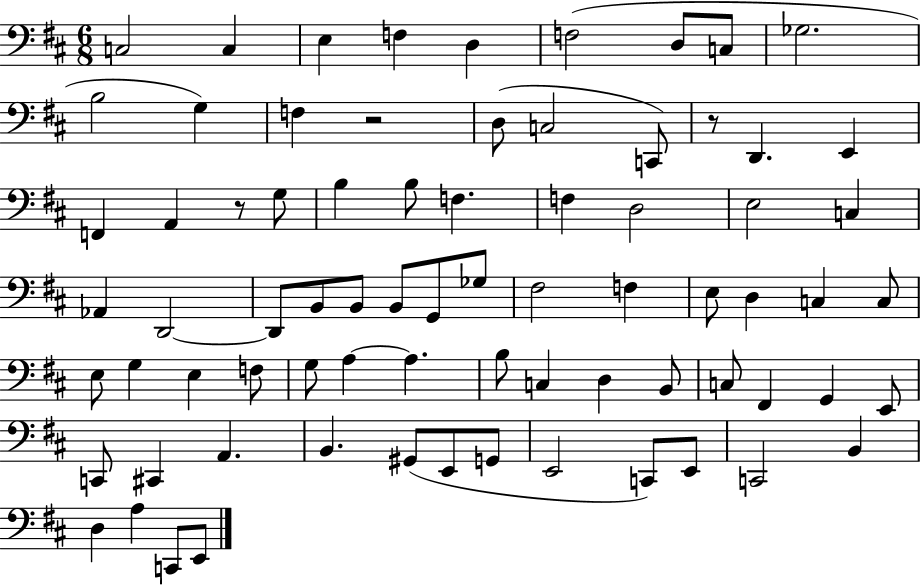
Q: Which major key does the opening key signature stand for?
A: D major